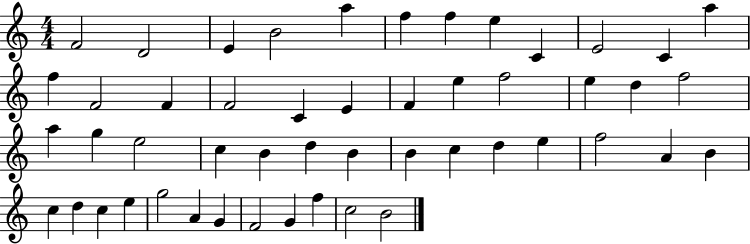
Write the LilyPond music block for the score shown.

{
  \clef treble
  \numericTimeSignature
  \time 4/4
  \key c \major
  f'2 d'2 | e'4 b'2 a''4 | f''4 f''4 e''4 c'4 | e'2 c'4 a''4 | \break f''4 f'2 f'4 | f'2 c'4 e'4 | f'4 e''4 f''2 | e''4 d''4 f''2 | \break a''4 g''4 e''2 | c''4 b'4 d''4 b'4 | b'4 c''4 d''4 e''4 | f''2 a'4 b'4 | \break c''4 d''4 c''4 e''4 | g''2 a'4 g'4 | f'2 g'4 f''4 | c''2 b'2 | \break \bar "|."
}